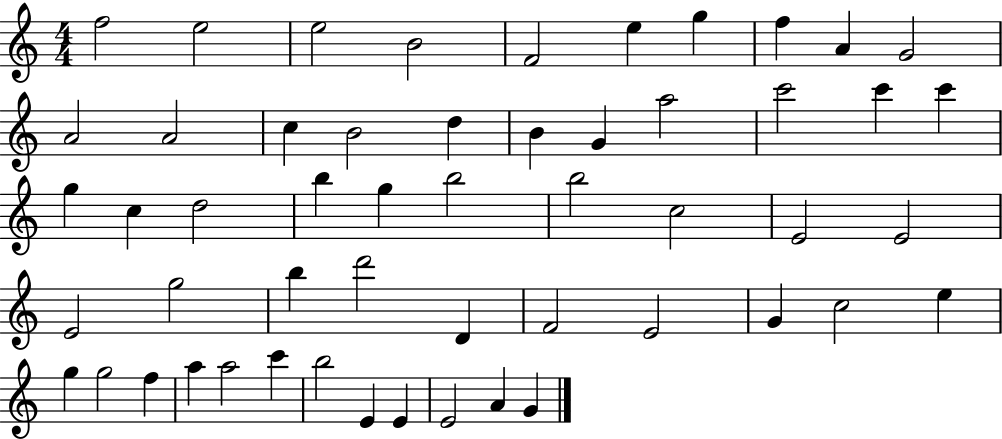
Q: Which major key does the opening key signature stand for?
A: C major